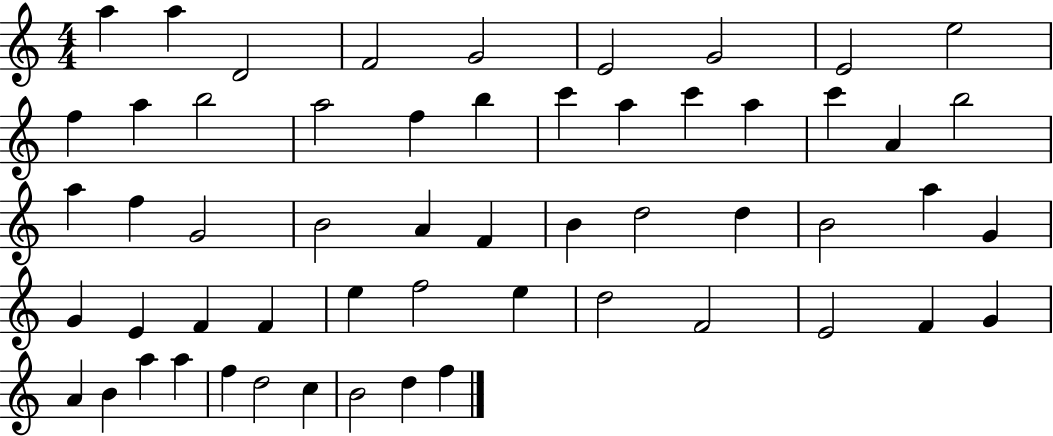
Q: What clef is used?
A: treble